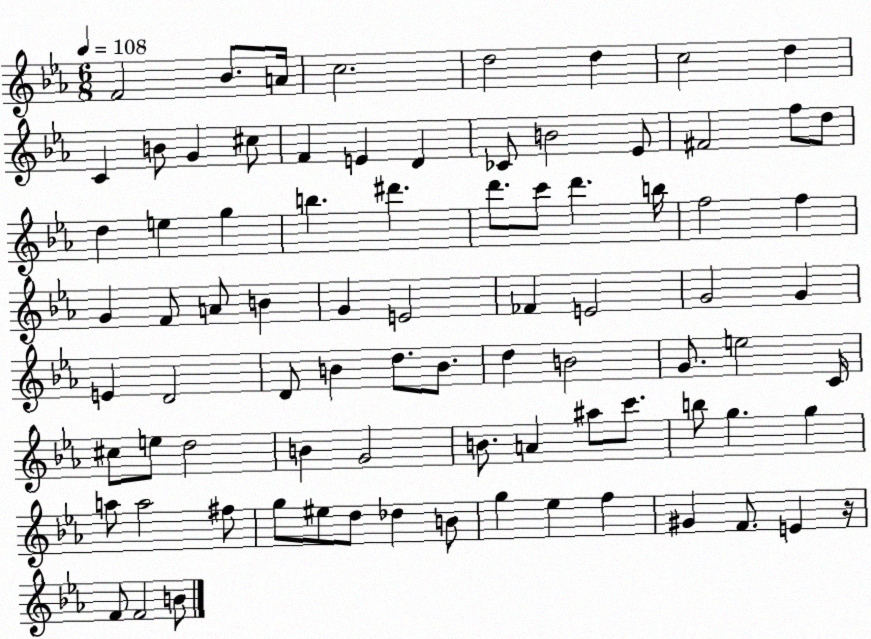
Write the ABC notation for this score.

X:1
T:
M:6/8
L:1/8
Q:1/4=108
K:Eb
F4 B3/2 =A/2 | c6 | d4 d2 | c4 d2 |
C2 =B G2 ^c | F2 =E2 D2 | _C =B4 E | ^F4 =f d |
d2 =e2 g2 | =b3 ^d'3 | d'3/2 c' d'3 =b/2 | f4 f2 |
G2 F =A =B2 | G2 =E4 | _F2 =E4 | G4 G2 |
=E2 D4 | D =B2 d3/2 =B3/2 | d2 =B4 | G3/2 =e4 C/2 |
^c =e d4 | =B2 G4 | =B3/2 =A2 ^a c'3/2 | =b g3 g2 |
=a =a4 ^f | g ^e d _d2 =B | g2 e2 f2 | ^G2 F3/2 =E2 z/2 |
F F4 =B |]